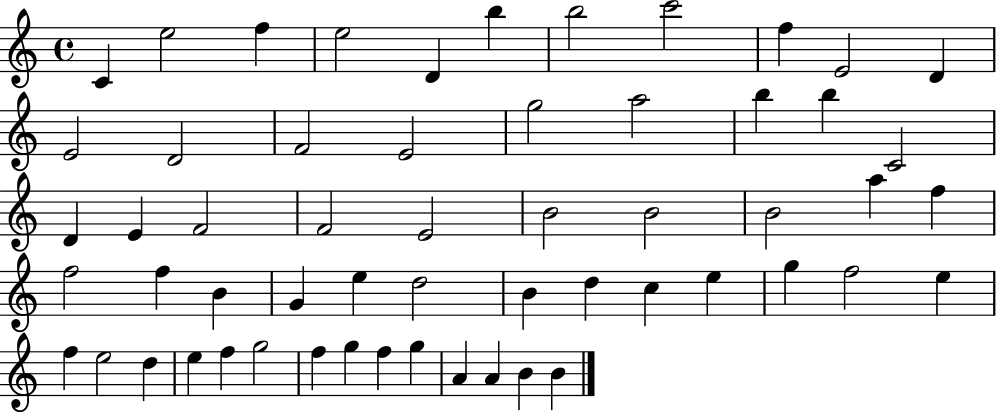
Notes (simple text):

C4/q E5/h F5/q E5/h D4/q B5/q B5/h C6/h F5/q E4/h D4/q E4/h D4/h F4/h E4/h G5/h A5/h B5/q B5/q C4/h D4/q E4/q F4/h F4/h E4/h B4/h B4/h B4/h A5/q F5/q F5/h F5/q B4/q G4/q E5/q D5/h B4/q D5/q C5/q E5/q G5/q F5/h E5/q F5/q E5/h D5/q E5/q F5/q G5/h F5/q G5/q F5/q G5/q A4/q A4/q B4/q B4/q